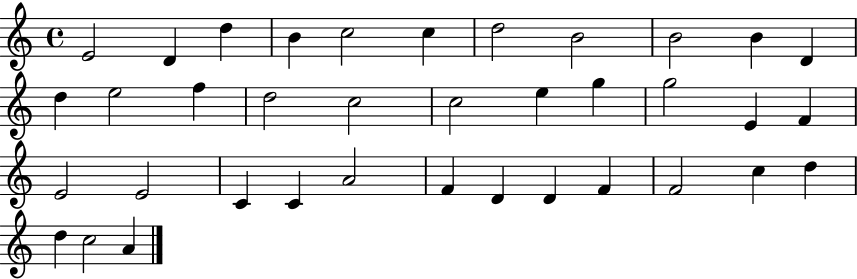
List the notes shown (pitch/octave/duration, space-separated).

E4/h D4/q D5/q B4/q C5/h C5/q D5/h B4/h B4/h B4/q D4/q D5/q E5/h F5/q D5/h C5/h C5/h E5/q G5/q G5/h E4/q F4/q E4/h E4/h C4/q C4/q A4/h F4/q D4/q D4/q F4/q F4/h C5/q D5/q D5/q C5/h A4/q